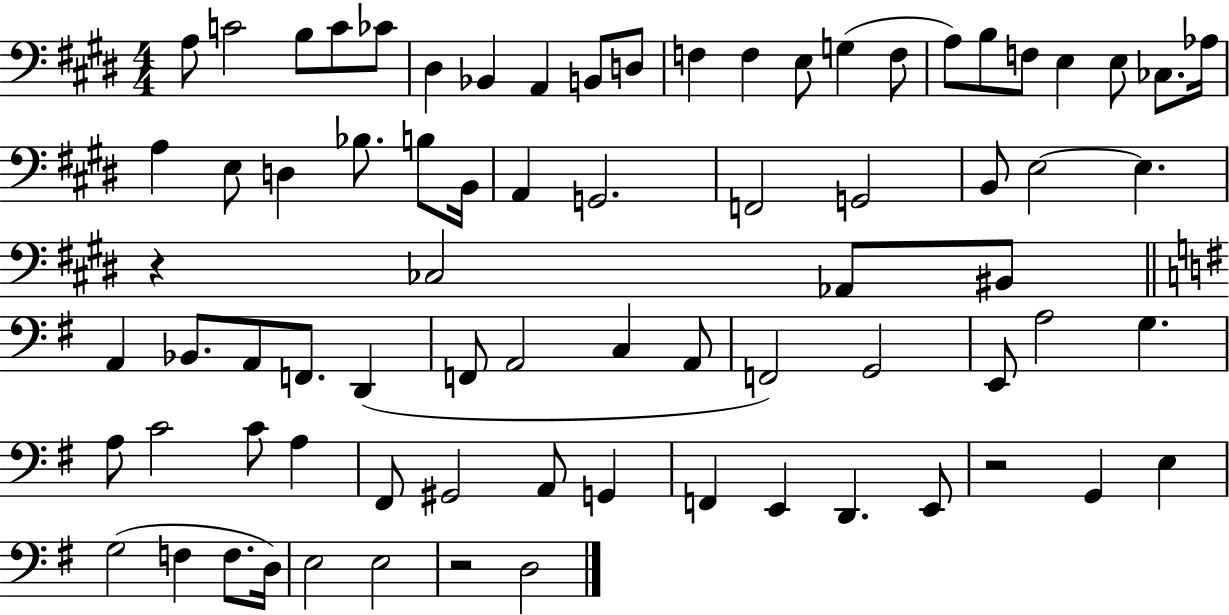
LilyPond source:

{
  \clef bass
  \numericTimeSignature
  \time 4/4
  \key e \major
  a8 c'2 b8 c'8 ces'8 | dis4 bes,4 a,4 b,8 d8 | f4 f4 e8 g4( f8 | a8) b8 f8 e4 e8 ces8. aes16 | \break a4 e8 d4 bes8. b8 b,16 | a,4 g,2. | f,2 g,2 | b,8 e2~ e4. | \break r4 ces2 aes,8 bis,8 | \bar "||" \break \key g \major a,4 bes,8. a,8 f,8. d,4( | f,8 a,2 c4 a,8 | f,2) g,2 | e,8 a2 g4. | \break a8 c'2 c'8 a4 | fis,8 gis,2 a,8 g,4 | f,4 e,4 d,4. e,8 | r2 g,4 e4 | \break g2( f4 f8. d16) | e2 e2 | r2 d2 | \bar "|."
}